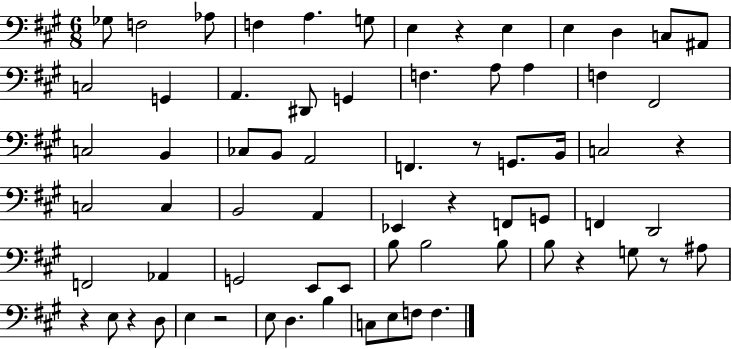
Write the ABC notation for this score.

X:1
T:
M:6/8
L:1/8
K:A clef=bass
_G, =F,4 _A, | =F,2 A,3 =G, | E,2 z2 E,2 | E,2 D,2 =C, ^A,, |
=C,4 =G,,2 | A,,3 ^D,, =G,,2 | =F,3 A, A,2 | =F,2 ^F,,4 |
=C,4 B,,2 | _C, B,, A,,4 | =F,,3 z =G,,3/2 B,,/2 | =C,4 z2 |
=C,4 =C,2 | B,,4 A,,2 | _E,,2 z2 =F,, =G,, | =F,,2 D,,4 |
=F,,4 _A,,2 | =G,,4 E,, E,, | B, B,4 B, | B, z2 =G, z ^A, |
z2 E, z2 D, | E,2 z4 | E, D,3 B,2 | =C, E, =F, =F,3 |]